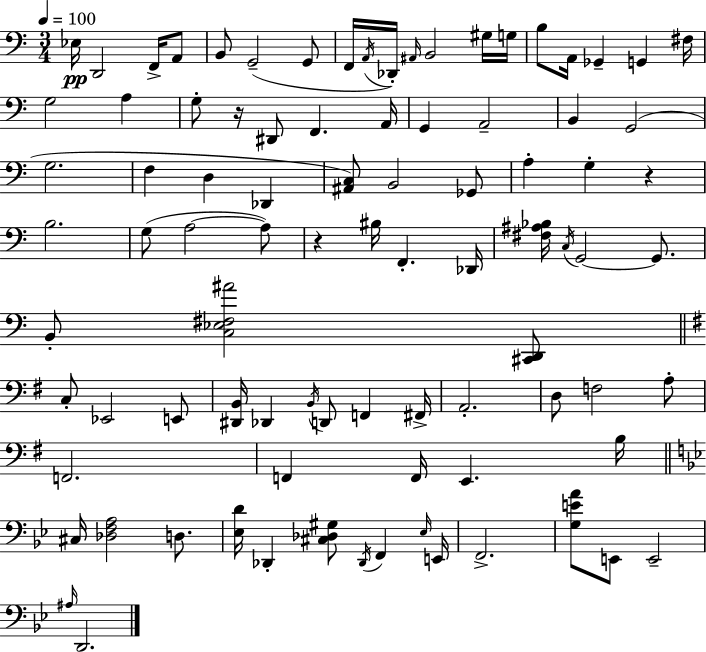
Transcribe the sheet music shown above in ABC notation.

X:1
T:
M:3/4
L:1/8
Q:1/4=100
K:Am clef=bass
!pp!_E,/2 D,,4 !accent!F,,/2 A,, | B,, (!tenuto!G,,4 G,, | F,,/2 {/A,,/2} ._D,,/2) {^A,,/2} B,,4 ^G,/2 =G,/2 | B, A,,/2 !tenuto!_G,,2 =G,,2 ^F,/2 |
G,4 A,2 | .G, z/2 ^D,, F,,3 A,,/2 | G,,2 !tenuto!A,,4 | B,,2 (G,,4 |
G,6 | F,2 D,2 _D,,2 | [^A,,C,]) B,,4 _G,, | .A,2 .G,2 z2 |
B,6 | (G, A,4- A,) | z2 ^B,/2 .F,,3 _D,,/2 | [^F,^A,_B,]/2 {/C,/2} G,,4- G,,3/2 |
.B,, [C,_E,^F,^A]4 [^C,,D,,] ||
K:G clef=bass
.C, _E,,4 =E,, | [^D,,B,,]/2 _D,,2 {/B,,/2} =D,, =F,,2 !accent!^F,,/2 | .A,,6 | D, =F,4 .A, |
=F,,6 | =F,,2 =F,,/2 E,,3 B,/2 ||
K:Bb clef=bass
^C,/2 [_D,F,A,]4 =D,3/2 | [E,D]/2 ._D,,2 [^C,_D,^G,] {/_D,,/2} F,,2 {E,/2} =E,,/2 | !accent!F,,6 | [G,=EA] =E,, !tenuto!=E,,4 |
{^A,/2} D,,6 |]